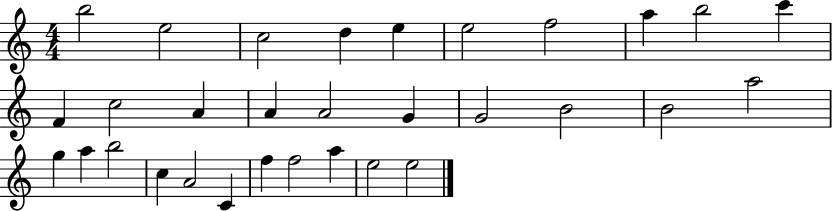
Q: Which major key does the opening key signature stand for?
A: C major